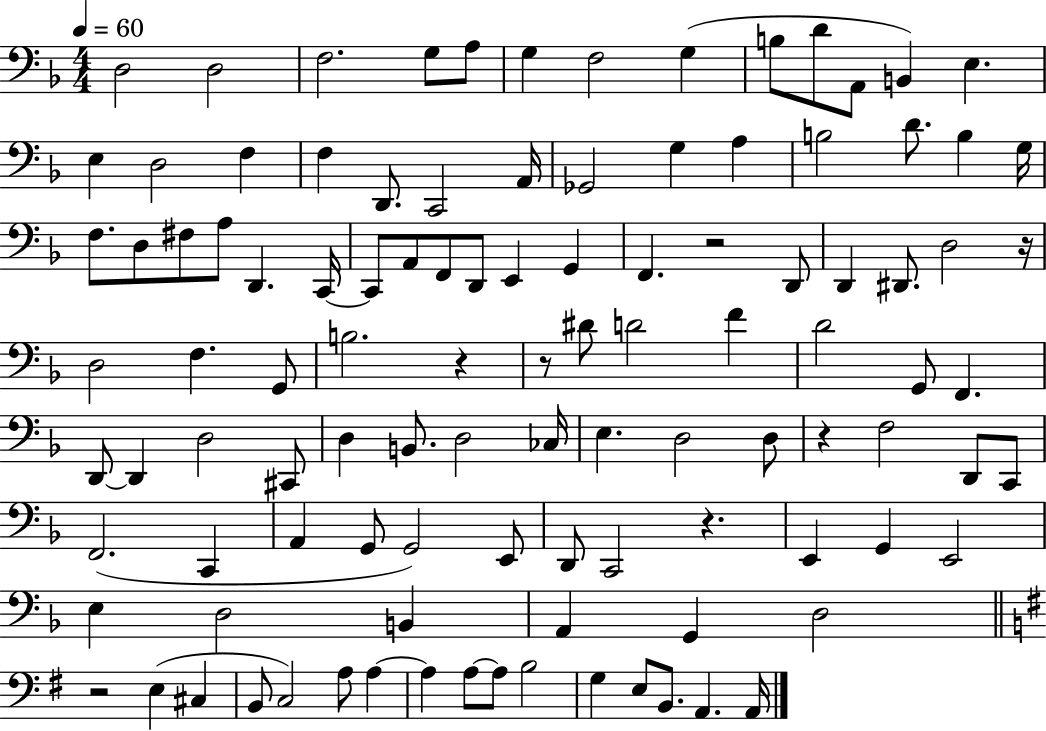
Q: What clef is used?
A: bass